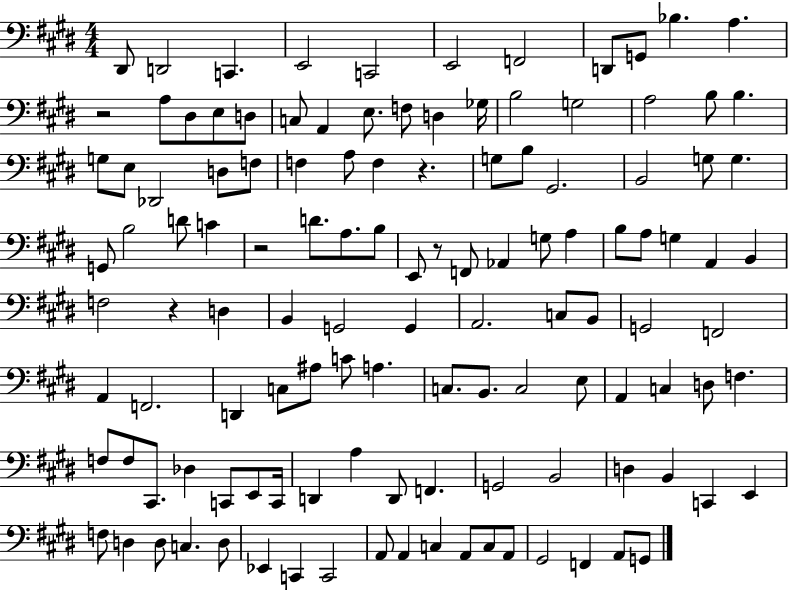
X:1
T:
M:4/4
L:1/8
K:E clef=bass
D,, =D,,4 =C,,3 | E,,4 =C,,4 | E,,4 =F,,4 | =D,, =G,, _B,3 A,3 |
z4 A, D, E, =D, | =C, A,,2 E,3/2 =F, =D,2 _G,/2 | B,4 =G,4 | A,4 B, B,3 |
=G, E, _D,,4 =D, =F, | =F,2 A, =F,2 z3 | =G, B, ^G,,6 | B,,4 =G, =G,3 |
=G,, B,4 =D =C2 | z4 =D3/2 A,3/2 B, | E,, z =F,, _A,,2 =G, =A,2 | B, A, =G,2 A,,2 B,,2 |
=F,4 z2 =D,2 | B,,2 =G,,4 =G,,2 | A,,6 =C, B,, | =G,,4 =F,,4 |
A,,2 =F,,6 | =D,,2 =C, ^A, =C =A,3 | =C,3/2 B,,3/2 =C,4 E, | A,,2 =C,2 =D, =F,3 |
=F, =F, C,,3/2 _D,2 =C,, E,, =C,,/2 | =D,,2 A,2 =D,, =F,,3 | =G,,4 B,,4 | =D,2 B,,2 =C,,2 E,,2 |
=F, =D,2 =D, =C,3 =D, | _E,,2 =C,,2 =C,,4 | A,, A,,2 =C,2 A,, =C, A,, | G,,4 =F,,2 A,, =G,, |]